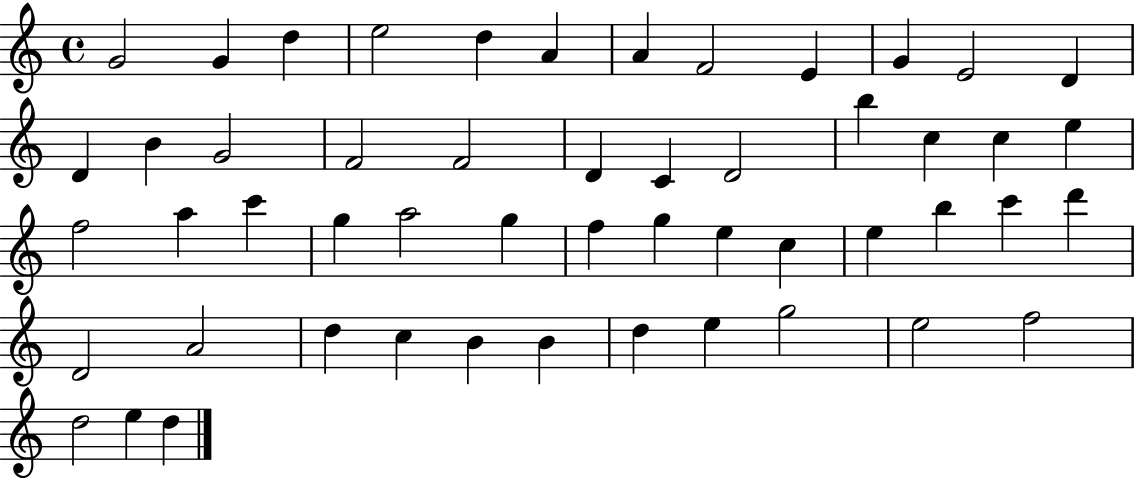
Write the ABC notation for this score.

X:1
T:
M:C
L:1/8
K:C
G4 G2 d2 | e4 d2 A2 | A2 F4 E2 | G2 E4 D2 |
D2 B2 G4 | F4 F4 | D2 C2 D4 | b2 c2 c2 e2 |
f4 a2 c'2 | g2 a4 g2 | f2 g2 e2 c2 | e2 b2 c'2 d'2 |
D4 A4 | d2 c2 B2 B2 | d2 e2 g4 | e4 f4 |
d4 e2 d2 |]